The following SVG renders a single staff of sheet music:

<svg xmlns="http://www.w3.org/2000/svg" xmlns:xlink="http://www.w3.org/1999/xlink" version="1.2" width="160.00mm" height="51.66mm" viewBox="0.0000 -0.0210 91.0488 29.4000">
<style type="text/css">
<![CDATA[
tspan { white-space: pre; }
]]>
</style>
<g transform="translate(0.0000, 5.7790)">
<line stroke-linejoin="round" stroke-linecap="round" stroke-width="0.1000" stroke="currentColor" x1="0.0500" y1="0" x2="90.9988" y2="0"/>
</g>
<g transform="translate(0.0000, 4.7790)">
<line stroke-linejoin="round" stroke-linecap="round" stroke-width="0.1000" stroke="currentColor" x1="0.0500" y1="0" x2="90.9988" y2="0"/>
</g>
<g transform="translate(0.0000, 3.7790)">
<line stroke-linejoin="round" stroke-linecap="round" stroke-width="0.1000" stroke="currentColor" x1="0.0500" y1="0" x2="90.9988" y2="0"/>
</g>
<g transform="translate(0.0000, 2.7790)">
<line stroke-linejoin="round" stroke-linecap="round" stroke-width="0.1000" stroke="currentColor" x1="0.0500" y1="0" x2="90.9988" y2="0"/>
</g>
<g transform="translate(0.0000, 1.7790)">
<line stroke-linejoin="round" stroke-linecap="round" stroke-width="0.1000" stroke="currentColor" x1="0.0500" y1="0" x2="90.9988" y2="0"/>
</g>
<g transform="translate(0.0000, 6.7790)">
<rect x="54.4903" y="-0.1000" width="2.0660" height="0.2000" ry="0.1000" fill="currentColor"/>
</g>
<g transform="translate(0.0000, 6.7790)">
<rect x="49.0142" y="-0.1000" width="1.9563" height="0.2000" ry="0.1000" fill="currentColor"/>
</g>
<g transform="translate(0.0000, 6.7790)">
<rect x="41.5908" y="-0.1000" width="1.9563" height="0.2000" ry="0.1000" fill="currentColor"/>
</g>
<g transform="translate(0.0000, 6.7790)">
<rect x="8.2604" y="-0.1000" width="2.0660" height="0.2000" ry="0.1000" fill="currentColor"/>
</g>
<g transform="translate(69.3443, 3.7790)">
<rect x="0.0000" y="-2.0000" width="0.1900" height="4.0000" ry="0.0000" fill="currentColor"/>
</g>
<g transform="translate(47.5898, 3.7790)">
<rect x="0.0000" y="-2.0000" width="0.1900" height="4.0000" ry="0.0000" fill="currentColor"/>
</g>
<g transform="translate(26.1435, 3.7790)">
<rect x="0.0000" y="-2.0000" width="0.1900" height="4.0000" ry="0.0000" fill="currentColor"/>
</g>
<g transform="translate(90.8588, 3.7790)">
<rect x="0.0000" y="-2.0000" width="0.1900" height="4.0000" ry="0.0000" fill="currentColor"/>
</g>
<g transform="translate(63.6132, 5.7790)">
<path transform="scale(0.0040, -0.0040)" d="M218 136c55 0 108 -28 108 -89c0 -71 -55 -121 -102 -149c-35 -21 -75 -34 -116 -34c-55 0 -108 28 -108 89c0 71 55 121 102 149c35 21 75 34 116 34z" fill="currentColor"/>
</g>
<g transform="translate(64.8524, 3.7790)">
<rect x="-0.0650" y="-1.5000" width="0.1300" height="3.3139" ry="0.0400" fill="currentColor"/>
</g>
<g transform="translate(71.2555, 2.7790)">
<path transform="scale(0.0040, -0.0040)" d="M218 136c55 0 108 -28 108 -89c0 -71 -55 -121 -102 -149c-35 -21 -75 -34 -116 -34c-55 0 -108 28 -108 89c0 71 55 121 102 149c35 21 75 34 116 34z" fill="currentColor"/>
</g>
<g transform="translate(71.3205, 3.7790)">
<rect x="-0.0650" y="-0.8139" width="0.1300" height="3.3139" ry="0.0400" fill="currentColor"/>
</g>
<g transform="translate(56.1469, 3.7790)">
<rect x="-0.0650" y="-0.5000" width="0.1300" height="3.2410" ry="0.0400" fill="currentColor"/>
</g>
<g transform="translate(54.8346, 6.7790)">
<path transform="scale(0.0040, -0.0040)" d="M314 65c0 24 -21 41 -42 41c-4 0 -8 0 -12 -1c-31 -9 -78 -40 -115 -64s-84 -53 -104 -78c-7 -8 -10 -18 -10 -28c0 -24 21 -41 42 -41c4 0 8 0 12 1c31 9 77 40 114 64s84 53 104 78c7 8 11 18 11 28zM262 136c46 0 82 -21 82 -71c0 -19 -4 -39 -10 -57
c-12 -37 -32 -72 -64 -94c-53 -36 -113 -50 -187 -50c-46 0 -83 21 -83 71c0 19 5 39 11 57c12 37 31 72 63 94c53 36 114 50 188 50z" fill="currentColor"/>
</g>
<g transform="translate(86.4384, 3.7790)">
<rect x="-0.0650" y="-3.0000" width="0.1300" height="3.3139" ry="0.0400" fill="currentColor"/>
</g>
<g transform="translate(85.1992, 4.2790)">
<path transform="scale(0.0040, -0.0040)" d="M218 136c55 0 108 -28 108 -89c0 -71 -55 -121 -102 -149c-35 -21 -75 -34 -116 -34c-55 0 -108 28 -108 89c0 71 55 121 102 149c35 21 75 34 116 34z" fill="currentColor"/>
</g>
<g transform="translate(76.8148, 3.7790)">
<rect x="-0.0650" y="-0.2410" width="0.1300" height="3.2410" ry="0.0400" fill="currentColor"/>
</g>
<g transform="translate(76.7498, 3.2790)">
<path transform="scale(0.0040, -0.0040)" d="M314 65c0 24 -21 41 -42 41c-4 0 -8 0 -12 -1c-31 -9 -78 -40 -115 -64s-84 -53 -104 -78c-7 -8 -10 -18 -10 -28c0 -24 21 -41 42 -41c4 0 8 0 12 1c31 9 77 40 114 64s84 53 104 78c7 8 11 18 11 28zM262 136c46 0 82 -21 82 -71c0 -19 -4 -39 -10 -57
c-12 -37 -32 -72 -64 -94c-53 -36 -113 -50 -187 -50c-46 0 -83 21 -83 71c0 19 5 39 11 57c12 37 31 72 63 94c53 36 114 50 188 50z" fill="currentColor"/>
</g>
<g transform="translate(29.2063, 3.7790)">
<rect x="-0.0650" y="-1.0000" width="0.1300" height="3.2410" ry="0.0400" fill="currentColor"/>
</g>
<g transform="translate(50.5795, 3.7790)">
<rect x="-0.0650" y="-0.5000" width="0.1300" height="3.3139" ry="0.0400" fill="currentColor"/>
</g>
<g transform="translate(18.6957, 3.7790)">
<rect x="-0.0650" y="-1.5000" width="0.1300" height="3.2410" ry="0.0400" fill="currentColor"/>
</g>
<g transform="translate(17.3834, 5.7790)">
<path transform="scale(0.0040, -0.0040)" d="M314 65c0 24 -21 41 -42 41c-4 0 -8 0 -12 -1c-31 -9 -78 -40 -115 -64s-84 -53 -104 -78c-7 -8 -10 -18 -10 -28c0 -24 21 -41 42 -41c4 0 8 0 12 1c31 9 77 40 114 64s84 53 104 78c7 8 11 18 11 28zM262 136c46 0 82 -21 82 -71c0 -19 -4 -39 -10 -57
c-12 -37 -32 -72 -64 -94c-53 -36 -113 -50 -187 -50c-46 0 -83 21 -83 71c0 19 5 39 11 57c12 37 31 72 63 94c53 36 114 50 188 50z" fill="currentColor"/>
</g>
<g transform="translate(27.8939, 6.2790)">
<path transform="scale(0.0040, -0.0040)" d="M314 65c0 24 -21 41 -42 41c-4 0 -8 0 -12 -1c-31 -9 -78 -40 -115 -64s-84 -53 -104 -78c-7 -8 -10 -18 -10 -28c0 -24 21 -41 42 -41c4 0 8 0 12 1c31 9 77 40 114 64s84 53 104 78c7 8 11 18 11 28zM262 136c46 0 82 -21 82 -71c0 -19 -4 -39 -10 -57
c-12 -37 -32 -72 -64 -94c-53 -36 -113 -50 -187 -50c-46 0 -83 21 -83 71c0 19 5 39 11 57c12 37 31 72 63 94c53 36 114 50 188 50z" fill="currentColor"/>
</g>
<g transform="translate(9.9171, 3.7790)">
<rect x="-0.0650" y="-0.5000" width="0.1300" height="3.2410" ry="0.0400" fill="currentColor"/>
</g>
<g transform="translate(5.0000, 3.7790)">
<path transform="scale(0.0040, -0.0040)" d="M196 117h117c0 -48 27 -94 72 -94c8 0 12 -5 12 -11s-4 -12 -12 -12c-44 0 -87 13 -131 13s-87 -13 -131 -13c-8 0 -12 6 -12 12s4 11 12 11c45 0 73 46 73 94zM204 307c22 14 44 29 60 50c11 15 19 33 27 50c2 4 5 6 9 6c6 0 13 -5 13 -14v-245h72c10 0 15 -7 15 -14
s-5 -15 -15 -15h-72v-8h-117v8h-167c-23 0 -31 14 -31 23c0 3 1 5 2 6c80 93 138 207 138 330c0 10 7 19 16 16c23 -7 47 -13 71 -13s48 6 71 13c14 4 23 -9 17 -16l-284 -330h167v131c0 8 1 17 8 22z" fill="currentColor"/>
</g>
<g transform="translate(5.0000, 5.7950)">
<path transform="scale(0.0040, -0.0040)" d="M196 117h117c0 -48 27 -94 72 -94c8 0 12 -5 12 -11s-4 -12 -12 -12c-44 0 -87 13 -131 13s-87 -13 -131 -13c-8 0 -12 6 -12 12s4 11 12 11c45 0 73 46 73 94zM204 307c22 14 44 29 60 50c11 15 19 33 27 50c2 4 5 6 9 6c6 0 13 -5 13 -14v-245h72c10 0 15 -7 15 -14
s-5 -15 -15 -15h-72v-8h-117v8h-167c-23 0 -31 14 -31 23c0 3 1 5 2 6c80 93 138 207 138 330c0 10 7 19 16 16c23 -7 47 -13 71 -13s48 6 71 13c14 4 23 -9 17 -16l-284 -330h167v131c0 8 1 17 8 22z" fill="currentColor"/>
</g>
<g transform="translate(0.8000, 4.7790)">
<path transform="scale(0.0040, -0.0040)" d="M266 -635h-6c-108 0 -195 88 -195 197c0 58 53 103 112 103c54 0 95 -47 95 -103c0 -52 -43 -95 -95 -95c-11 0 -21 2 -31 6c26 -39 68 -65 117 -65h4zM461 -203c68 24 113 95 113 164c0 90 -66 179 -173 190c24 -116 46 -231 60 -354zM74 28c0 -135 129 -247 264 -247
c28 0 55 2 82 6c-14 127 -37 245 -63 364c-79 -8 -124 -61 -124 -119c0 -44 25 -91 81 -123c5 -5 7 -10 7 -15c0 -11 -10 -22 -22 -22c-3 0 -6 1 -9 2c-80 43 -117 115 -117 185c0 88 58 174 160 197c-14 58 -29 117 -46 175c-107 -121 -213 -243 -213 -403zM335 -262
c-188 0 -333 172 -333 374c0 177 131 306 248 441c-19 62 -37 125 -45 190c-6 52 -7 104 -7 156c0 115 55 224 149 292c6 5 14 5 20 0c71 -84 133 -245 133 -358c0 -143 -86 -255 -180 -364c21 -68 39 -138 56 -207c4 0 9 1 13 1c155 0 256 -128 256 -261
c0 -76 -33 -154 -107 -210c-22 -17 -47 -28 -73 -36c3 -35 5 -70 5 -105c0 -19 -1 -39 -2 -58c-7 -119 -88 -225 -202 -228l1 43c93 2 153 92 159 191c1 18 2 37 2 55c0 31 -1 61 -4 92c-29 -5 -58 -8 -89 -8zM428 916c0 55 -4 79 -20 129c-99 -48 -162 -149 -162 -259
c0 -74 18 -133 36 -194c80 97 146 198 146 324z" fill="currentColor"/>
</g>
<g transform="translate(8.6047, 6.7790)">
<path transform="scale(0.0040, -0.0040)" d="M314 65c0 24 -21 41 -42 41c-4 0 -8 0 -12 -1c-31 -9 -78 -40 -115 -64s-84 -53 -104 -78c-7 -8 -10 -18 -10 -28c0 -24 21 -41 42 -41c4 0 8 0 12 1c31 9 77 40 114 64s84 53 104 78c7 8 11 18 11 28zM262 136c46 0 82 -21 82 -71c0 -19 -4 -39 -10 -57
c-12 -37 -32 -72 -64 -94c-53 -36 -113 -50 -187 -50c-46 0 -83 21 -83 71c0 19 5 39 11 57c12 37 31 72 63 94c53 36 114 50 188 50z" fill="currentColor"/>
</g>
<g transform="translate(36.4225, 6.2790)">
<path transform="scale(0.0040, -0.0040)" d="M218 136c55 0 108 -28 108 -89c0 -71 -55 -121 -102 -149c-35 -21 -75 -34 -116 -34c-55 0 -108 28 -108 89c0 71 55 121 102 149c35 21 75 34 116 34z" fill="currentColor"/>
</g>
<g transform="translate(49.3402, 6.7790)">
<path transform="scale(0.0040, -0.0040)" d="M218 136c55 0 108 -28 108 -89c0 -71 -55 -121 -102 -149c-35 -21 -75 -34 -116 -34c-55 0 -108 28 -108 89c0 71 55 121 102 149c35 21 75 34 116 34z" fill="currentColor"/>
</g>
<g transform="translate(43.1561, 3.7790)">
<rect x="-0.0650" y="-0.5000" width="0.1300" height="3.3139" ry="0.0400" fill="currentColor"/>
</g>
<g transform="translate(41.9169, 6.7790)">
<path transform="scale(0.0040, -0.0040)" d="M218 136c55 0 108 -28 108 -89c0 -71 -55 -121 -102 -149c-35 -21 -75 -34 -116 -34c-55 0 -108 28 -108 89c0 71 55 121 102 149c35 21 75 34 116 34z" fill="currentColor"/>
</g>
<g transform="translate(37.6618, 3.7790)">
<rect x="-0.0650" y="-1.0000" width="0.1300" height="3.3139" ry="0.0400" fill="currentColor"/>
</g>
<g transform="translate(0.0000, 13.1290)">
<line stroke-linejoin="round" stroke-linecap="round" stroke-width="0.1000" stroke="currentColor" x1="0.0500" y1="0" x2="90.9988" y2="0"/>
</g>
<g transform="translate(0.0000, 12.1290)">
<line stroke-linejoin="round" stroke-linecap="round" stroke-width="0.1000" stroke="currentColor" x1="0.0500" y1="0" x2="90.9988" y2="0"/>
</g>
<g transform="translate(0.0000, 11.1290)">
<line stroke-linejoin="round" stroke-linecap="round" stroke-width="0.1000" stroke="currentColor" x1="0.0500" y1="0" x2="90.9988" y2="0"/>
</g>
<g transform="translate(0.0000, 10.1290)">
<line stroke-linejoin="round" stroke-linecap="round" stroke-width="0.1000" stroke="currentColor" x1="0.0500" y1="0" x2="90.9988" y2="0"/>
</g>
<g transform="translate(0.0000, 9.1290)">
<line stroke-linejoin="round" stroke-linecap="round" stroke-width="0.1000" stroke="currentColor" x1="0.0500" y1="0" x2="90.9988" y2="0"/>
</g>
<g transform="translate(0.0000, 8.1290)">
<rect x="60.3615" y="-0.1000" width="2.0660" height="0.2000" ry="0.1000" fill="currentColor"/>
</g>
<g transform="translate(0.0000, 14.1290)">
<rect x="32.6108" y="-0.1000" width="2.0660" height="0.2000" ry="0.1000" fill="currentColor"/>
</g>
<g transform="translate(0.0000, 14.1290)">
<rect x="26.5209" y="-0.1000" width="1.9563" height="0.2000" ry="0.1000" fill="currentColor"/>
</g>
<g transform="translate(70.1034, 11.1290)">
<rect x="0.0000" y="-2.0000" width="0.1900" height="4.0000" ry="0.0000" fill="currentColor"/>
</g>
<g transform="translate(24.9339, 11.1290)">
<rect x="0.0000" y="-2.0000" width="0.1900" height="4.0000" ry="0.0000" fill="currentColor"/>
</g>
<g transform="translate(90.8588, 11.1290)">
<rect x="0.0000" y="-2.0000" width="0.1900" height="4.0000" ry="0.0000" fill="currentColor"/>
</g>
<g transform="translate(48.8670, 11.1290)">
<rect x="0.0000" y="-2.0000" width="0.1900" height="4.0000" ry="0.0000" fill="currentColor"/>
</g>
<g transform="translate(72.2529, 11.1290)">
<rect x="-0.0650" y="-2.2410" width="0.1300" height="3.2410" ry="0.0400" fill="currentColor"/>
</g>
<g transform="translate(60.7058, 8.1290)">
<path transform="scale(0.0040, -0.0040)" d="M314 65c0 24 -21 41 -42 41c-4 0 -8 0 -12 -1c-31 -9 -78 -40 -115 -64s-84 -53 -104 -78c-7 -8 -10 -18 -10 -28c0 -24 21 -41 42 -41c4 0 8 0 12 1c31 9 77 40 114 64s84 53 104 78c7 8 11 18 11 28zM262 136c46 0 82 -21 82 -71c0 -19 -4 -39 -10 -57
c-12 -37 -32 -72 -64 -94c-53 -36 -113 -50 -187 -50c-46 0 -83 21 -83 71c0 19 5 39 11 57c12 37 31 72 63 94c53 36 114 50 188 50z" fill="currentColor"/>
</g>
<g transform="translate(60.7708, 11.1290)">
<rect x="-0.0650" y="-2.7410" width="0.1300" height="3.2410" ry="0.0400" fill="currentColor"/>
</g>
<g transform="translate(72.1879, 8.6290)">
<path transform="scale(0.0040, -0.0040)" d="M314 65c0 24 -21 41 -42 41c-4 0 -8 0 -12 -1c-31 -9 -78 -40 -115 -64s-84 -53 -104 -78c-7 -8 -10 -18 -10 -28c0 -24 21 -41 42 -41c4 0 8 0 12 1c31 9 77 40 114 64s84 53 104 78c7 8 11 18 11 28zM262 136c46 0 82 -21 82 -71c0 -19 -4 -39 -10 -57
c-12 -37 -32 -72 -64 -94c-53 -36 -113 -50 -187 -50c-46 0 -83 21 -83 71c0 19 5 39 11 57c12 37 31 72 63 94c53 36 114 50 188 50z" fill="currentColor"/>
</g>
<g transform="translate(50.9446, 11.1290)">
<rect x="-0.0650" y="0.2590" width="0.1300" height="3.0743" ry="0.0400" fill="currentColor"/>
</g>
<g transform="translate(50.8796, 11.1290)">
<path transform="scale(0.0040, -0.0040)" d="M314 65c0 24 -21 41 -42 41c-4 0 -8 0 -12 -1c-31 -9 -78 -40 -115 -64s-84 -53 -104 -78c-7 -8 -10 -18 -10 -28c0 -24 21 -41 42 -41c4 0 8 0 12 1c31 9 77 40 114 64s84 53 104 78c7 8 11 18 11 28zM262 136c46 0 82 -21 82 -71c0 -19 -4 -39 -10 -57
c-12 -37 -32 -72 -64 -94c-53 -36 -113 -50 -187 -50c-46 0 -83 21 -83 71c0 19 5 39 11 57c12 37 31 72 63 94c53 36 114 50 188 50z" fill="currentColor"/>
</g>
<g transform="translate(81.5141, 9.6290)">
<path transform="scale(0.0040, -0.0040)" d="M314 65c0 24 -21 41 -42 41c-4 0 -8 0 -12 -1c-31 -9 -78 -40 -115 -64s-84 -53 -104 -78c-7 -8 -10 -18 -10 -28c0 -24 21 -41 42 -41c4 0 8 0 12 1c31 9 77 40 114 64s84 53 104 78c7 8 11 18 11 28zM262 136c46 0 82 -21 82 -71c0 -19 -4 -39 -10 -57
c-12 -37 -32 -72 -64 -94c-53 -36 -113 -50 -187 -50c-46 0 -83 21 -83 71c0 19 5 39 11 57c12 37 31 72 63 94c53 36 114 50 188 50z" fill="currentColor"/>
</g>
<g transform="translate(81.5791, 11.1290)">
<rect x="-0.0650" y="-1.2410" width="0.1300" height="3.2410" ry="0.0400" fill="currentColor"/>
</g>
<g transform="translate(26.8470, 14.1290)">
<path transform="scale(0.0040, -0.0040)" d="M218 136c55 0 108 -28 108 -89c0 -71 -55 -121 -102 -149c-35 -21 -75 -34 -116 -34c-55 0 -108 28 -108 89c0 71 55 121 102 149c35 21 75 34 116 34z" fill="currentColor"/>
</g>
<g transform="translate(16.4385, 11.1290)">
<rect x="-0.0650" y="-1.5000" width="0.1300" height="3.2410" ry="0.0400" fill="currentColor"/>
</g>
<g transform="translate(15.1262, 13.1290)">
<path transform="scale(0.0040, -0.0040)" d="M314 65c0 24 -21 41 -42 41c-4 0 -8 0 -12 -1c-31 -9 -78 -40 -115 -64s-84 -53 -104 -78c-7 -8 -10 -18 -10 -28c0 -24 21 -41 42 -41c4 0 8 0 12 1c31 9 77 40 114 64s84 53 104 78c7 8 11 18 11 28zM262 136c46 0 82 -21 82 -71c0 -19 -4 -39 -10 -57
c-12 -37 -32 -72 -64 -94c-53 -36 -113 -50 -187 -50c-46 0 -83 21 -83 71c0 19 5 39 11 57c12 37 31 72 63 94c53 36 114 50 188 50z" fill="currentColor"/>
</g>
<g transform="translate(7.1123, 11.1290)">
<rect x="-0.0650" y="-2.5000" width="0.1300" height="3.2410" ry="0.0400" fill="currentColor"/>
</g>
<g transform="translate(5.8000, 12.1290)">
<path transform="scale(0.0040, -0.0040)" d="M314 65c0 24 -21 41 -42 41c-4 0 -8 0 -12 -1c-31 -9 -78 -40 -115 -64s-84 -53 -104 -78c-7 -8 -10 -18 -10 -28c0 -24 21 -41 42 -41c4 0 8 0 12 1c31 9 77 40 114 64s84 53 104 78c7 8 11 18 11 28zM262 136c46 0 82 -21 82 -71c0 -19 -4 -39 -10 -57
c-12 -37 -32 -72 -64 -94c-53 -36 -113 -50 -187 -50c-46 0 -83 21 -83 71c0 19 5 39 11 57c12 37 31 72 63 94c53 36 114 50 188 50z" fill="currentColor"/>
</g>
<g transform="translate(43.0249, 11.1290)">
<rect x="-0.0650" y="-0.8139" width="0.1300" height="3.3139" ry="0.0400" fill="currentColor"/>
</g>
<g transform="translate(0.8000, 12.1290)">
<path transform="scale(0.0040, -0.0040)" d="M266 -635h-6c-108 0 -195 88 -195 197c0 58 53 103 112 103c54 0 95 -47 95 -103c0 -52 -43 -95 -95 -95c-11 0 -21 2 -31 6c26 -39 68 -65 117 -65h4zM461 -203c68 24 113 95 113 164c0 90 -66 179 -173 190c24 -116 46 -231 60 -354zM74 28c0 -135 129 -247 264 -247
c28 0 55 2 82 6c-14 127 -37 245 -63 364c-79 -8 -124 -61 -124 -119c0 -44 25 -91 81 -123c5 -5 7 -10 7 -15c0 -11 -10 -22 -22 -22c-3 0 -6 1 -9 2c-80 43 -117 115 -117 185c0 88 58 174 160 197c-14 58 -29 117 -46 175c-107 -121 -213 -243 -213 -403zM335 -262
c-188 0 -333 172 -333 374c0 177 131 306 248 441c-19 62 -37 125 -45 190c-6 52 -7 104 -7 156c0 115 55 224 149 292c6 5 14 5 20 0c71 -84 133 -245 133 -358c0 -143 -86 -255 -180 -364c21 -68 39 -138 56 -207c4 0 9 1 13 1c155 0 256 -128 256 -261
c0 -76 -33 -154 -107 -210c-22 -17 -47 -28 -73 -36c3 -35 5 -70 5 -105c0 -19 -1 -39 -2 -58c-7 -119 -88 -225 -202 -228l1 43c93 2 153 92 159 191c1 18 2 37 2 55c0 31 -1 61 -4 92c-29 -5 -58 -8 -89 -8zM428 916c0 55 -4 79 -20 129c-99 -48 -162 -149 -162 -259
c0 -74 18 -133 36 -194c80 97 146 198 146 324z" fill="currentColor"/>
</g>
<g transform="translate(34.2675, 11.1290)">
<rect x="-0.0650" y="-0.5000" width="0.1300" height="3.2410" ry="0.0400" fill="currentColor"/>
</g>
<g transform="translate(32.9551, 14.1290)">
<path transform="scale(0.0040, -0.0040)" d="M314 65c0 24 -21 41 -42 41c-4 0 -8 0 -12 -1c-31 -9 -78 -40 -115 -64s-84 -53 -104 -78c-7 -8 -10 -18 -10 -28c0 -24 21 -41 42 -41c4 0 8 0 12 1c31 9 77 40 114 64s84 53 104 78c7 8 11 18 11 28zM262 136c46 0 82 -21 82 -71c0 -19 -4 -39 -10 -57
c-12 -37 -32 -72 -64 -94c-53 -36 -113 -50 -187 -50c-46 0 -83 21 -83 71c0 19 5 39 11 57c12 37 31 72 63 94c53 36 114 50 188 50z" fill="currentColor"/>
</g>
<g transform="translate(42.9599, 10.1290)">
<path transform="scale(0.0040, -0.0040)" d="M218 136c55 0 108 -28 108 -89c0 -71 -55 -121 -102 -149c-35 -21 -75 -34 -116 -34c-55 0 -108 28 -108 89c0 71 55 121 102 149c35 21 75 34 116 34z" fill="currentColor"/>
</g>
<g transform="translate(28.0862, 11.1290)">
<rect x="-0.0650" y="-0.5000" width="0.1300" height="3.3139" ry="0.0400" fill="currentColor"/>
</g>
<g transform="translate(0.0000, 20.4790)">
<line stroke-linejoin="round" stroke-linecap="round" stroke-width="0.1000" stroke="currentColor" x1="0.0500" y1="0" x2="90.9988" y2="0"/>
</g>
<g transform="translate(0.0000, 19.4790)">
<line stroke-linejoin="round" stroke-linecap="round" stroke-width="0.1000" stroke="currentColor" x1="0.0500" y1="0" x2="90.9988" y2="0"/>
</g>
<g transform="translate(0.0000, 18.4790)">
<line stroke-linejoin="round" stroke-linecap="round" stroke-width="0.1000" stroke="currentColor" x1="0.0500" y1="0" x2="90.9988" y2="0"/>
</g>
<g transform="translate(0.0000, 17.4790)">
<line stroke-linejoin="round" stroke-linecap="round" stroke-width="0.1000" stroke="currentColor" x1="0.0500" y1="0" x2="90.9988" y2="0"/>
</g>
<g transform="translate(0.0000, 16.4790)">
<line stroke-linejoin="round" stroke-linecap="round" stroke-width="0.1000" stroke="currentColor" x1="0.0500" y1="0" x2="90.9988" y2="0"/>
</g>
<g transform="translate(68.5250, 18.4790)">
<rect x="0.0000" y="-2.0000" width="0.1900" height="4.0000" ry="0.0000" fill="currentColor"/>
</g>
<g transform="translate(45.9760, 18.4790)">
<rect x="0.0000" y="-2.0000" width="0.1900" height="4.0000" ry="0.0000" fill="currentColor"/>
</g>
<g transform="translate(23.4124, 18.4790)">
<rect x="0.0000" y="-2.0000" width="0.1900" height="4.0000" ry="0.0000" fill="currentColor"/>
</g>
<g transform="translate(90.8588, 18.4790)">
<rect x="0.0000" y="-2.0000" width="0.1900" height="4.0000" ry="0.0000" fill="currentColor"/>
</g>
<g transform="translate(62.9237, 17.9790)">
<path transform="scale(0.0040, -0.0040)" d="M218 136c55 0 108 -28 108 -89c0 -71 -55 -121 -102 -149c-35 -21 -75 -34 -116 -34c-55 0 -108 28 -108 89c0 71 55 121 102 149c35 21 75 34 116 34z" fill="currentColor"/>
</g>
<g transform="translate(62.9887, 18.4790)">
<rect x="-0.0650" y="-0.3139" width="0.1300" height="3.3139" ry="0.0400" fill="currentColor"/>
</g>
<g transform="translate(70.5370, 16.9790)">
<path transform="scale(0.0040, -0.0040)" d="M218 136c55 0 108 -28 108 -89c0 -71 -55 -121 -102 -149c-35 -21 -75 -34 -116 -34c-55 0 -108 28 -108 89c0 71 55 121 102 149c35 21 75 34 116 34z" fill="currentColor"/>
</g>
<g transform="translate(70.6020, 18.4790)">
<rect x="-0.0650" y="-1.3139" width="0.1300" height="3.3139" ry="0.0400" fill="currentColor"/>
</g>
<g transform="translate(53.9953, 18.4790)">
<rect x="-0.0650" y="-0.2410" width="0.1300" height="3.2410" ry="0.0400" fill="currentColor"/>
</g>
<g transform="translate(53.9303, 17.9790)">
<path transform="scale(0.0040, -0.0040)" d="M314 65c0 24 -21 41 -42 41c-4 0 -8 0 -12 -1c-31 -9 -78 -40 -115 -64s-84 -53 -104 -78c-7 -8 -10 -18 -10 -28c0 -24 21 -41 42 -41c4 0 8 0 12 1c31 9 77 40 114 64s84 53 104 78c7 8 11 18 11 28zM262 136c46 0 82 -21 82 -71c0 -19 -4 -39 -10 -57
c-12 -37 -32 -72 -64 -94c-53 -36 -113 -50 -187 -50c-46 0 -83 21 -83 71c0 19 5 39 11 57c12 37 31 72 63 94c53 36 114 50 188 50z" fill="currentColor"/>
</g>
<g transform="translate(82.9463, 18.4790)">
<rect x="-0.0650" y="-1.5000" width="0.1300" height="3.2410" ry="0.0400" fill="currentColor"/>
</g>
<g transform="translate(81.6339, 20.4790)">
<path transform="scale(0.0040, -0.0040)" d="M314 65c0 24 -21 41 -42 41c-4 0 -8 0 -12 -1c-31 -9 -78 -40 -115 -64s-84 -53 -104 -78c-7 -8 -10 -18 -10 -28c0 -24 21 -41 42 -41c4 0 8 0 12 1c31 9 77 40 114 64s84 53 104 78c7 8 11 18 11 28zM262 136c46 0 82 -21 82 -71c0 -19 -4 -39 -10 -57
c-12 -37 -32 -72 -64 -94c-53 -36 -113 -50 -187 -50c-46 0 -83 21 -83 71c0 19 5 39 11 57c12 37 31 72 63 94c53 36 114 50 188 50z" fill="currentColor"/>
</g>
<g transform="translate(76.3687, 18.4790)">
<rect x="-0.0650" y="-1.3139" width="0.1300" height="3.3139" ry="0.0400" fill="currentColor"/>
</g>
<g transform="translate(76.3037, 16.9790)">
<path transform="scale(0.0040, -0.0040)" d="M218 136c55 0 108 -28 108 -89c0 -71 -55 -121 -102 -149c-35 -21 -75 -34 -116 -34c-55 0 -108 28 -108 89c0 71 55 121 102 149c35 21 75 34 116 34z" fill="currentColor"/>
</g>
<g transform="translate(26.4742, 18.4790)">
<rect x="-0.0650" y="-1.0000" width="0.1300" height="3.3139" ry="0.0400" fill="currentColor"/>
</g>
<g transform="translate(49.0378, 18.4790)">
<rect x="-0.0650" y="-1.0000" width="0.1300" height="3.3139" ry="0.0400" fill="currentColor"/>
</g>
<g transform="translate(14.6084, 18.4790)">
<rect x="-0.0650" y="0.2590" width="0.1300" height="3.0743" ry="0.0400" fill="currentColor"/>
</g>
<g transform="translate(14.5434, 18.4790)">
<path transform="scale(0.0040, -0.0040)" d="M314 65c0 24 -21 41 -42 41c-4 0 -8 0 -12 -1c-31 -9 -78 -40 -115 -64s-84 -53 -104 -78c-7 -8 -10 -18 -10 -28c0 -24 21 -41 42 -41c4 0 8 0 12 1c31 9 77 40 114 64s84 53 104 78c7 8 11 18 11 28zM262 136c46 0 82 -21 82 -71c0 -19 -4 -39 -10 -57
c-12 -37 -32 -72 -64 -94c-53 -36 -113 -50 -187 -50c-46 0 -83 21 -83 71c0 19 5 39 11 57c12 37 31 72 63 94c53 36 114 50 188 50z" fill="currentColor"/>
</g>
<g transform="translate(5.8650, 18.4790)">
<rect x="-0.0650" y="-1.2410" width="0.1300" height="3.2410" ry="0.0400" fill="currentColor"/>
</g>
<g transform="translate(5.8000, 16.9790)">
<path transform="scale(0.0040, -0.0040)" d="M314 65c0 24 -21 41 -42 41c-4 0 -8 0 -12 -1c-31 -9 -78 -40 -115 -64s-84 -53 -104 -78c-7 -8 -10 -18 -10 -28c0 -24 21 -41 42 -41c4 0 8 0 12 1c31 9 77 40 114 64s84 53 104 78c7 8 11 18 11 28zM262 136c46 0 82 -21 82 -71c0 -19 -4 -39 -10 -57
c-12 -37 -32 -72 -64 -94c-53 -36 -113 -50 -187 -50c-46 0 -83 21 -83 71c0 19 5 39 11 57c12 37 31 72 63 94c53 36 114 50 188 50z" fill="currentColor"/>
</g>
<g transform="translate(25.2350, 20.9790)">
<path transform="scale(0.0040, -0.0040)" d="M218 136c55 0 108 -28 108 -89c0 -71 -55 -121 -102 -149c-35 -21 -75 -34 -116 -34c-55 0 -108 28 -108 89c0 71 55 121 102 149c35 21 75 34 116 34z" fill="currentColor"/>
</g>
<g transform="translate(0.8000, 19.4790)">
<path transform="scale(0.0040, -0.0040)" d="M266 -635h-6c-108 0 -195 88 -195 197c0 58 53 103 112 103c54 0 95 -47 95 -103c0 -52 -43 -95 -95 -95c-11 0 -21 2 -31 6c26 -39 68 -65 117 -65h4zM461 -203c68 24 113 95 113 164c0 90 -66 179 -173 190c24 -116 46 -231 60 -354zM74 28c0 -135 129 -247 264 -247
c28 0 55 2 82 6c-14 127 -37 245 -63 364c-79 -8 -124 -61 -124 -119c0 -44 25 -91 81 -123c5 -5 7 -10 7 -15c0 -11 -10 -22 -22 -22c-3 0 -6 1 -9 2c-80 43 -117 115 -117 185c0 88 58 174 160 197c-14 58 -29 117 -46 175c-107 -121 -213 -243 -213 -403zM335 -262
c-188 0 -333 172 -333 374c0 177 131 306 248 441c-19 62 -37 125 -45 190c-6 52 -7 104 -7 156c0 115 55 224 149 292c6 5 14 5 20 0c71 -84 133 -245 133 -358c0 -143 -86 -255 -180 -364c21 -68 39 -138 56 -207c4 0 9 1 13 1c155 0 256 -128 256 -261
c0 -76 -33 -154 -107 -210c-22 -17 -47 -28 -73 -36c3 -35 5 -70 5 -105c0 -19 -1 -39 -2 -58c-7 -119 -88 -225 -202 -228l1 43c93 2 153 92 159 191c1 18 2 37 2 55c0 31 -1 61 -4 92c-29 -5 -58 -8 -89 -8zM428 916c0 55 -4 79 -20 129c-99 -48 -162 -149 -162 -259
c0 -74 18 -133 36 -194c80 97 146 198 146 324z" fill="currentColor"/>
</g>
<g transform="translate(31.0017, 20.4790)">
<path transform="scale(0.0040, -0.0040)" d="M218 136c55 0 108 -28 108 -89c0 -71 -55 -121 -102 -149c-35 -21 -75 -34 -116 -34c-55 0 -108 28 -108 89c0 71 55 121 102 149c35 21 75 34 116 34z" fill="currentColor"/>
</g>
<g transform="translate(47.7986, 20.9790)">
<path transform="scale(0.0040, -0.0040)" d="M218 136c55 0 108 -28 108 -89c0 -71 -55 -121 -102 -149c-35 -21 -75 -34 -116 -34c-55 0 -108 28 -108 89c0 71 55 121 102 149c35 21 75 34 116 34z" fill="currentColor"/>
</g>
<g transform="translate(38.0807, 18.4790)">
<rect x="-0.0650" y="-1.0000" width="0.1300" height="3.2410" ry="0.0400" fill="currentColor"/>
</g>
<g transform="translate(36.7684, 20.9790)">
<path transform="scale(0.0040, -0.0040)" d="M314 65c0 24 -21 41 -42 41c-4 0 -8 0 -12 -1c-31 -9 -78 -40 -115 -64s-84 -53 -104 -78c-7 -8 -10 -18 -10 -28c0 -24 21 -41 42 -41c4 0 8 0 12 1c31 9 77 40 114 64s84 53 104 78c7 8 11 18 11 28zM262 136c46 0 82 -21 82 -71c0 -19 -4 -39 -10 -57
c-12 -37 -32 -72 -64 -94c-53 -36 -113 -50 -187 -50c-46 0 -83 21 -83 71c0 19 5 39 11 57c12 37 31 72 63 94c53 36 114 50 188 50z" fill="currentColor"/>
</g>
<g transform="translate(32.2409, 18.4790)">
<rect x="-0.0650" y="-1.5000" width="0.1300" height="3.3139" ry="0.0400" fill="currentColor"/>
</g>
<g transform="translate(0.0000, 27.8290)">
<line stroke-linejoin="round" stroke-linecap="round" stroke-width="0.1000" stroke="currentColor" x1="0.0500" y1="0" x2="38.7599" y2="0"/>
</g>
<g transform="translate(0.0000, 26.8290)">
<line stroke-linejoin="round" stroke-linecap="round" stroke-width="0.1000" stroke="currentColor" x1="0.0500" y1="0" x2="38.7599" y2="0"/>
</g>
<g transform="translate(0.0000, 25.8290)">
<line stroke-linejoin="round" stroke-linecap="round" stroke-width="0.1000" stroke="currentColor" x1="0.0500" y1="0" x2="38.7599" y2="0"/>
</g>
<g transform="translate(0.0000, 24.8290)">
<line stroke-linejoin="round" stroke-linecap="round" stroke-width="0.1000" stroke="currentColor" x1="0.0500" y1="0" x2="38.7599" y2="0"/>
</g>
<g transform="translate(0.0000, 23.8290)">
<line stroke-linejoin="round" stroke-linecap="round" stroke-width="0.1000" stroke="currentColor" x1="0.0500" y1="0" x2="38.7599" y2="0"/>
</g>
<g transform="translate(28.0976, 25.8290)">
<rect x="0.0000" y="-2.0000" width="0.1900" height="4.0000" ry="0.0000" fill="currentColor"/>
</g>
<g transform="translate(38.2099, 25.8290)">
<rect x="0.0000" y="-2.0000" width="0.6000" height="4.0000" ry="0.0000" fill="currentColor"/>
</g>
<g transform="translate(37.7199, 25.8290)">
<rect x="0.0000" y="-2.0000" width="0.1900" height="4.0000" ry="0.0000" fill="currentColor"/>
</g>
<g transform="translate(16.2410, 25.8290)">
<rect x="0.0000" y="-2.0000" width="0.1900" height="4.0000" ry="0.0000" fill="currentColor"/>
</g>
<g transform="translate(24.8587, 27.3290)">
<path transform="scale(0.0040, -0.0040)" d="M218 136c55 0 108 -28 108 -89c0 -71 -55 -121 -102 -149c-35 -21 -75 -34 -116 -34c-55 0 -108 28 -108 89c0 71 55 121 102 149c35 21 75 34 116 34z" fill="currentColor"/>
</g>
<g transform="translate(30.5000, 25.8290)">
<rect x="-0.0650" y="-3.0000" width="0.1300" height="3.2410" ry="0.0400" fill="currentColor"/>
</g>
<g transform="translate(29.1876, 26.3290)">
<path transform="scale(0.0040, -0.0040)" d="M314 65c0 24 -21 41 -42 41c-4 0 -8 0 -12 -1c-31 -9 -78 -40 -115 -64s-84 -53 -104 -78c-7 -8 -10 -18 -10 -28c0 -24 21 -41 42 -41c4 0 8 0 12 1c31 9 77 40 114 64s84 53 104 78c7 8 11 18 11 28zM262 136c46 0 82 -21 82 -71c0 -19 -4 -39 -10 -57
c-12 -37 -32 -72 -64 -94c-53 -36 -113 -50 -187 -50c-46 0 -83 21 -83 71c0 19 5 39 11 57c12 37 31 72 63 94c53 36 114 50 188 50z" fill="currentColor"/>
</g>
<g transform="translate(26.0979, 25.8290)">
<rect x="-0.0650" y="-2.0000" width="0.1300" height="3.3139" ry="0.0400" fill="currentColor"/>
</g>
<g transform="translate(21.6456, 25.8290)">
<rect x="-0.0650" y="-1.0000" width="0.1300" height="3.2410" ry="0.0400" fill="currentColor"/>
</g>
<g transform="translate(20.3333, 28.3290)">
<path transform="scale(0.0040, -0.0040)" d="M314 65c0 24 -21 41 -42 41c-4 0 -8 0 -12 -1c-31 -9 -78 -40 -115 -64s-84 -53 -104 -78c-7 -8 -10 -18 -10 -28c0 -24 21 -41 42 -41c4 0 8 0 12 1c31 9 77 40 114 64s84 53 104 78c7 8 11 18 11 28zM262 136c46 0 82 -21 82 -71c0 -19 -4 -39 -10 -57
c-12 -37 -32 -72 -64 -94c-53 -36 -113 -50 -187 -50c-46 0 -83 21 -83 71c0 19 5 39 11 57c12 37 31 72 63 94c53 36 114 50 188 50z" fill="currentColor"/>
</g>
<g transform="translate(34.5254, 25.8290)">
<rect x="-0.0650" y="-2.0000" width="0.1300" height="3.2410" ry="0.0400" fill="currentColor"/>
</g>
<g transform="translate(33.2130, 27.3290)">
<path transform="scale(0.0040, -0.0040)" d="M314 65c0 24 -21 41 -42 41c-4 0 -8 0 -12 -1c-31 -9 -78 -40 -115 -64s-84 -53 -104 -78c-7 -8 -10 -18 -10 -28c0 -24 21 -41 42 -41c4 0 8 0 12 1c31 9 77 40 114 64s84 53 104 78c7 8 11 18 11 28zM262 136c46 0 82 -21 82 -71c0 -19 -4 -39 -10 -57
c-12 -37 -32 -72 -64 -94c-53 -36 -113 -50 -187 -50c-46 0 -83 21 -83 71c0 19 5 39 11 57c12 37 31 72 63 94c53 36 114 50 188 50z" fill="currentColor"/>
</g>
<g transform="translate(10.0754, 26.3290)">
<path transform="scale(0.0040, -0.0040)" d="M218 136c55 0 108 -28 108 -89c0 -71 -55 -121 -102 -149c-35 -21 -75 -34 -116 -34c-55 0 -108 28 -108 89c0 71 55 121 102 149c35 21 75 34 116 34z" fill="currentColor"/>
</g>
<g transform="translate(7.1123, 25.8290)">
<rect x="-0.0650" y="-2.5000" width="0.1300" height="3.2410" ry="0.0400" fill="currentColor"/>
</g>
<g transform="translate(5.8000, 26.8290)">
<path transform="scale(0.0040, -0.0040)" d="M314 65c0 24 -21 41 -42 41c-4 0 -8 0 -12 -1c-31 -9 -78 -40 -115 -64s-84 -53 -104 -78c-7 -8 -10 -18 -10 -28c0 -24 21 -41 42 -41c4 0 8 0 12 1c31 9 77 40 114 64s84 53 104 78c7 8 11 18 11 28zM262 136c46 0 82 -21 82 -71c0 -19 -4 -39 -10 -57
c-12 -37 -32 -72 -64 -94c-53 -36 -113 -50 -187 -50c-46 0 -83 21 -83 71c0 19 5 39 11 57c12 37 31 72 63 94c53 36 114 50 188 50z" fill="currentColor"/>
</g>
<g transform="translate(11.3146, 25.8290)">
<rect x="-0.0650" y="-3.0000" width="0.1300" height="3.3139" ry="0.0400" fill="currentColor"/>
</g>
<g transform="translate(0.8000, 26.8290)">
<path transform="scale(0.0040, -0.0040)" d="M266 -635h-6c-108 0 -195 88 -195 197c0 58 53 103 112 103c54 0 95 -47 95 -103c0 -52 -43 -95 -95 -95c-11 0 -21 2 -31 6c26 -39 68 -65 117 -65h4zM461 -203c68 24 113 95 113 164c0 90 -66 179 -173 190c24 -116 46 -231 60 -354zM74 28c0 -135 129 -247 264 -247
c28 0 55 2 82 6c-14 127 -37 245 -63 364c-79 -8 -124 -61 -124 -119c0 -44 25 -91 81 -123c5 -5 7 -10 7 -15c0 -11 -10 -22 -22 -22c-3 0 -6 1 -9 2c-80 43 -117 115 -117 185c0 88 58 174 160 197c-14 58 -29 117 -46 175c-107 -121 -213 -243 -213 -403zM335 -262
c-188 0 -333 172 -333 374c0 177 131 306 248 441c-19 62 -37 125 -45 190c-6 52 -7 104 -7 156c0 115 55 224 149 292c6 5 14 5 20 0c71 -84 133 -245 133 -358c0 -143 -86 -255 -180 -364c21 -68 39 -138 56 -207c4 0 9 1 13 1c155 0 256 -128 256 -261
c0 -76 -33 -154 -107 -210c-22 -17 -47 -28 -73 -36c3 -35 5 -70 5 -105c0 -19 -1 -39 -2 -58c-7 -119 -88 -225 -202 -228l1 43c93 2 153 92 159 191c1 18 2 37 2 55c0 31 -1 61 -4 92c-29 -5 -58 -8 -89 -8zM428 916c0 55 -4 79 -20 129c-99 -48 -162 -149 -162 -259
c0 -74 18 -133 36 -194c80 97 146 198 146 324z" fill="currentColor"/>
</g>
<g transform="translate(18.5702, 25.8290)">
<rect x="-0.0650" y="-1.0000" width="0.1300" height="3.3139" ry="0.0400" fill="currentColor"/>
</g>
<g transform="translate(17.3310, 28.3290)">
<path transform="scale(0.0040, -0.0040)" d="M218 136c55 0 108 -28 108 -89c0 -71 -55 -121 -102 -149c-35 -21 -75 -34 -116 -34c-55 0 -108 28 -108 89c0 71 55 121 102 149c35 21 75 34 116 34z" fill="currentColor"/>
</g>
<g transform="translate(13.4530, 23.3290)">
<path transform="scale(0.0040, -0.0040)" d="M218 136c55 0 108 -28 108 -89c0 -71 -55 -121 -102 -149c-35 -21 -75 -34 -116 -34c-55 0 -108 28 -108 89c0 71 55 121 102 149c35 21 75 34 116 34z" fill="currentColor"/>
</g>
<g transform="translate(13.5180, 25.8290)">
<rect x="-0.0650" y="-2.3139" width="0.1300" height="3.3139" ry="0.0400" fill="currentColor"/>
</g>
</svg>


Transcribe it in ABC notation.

X:1
T:
M:4/4
L:1/8
K:C
C4 E4 | D4 D2 C2 | C2 C4 E2 | d2 c4 A2 |
G4 E4 | C2 C4 d2 | B4 a4 | g4 e4 |
e4 B4 | D2 E2 D4 | D2 c4 c2 | e2 e2 E4 |
G4 A2 g2 | D2 D4 F2 | A4 F4 |]